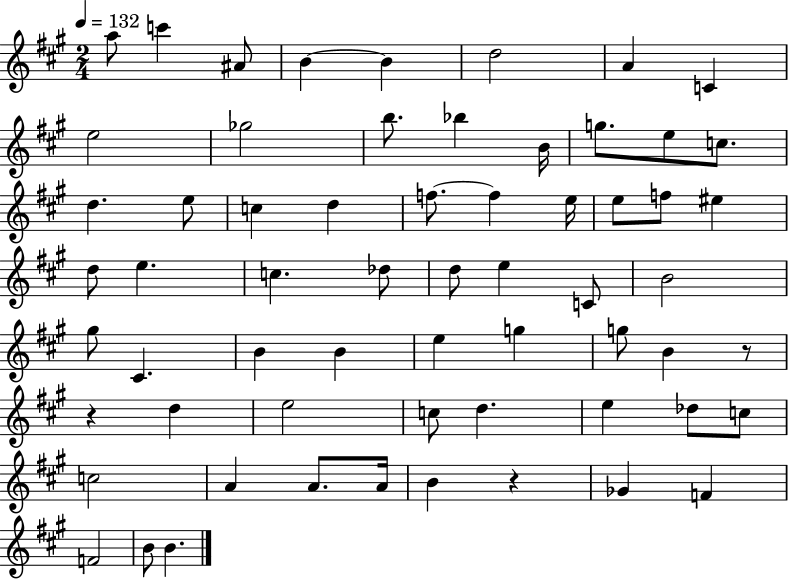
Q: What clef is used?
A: treble